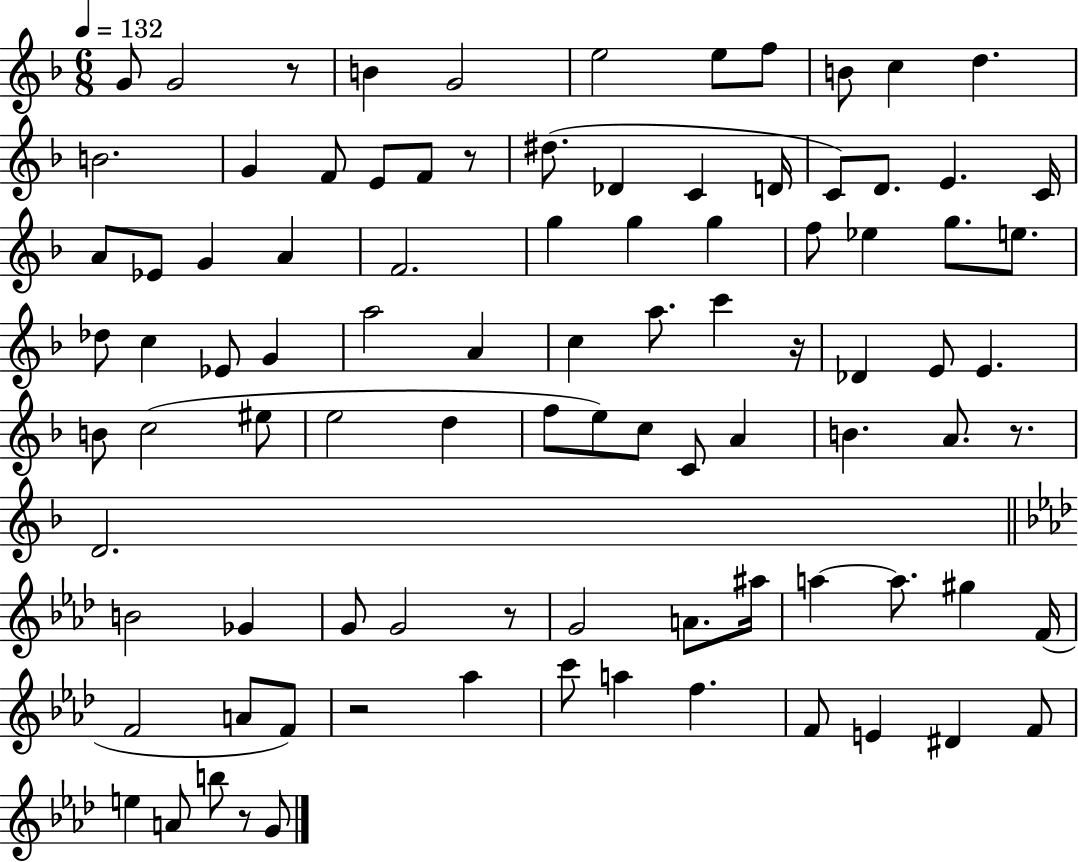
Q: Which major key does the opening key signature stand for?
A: F major